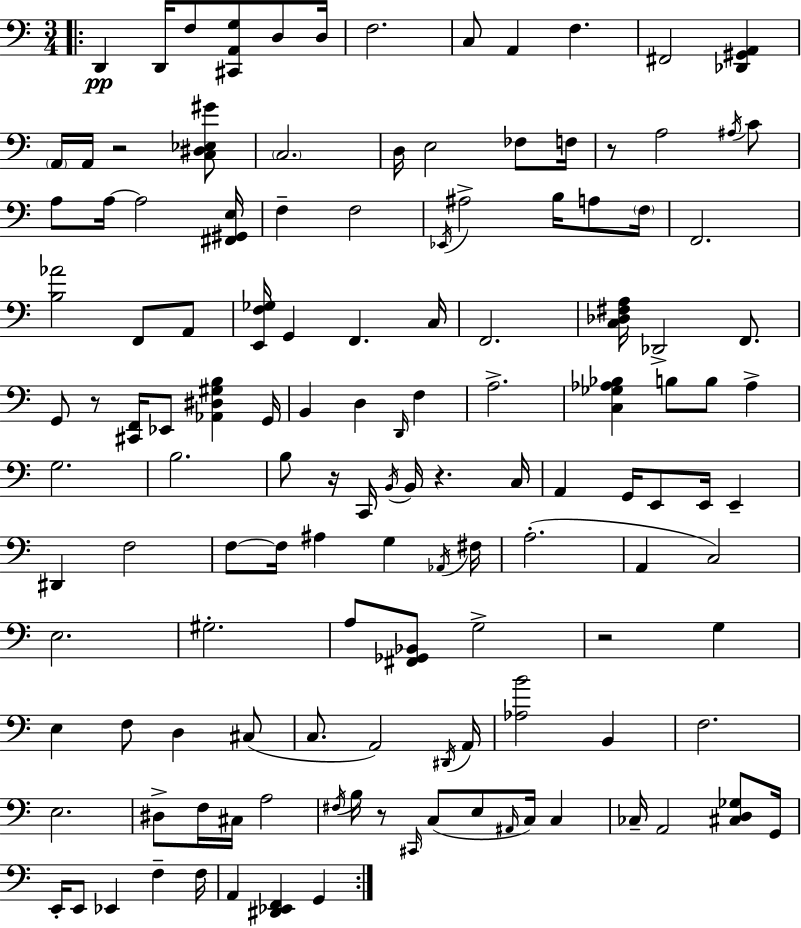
X:1
T:
M:3/4
L:1/8
K:C clef=bass
|: !pp!D,,2 D,,/2 F, [^C,,A,,G,] D, D,/2 | F,6 | C, A,,2 F,3 | ^F,,4 [_D,,^G,,A,,]2 |
A,,/2 A,,/2 z4 [C,^D,_E,^G] | C,6 | D,/2 E,4 _F, =F,/2 | z A,4 {/^A,/2} C |
A, A,/2- A,4 [^F,,^G,,E,]/2 | !tenuto!F,2 F,4 | {/_E,,/2} !accent!^A,4 B,/2 =A, F,/2 | F,,6 |
[B,_A]4 F,, =A,, | [E,,F,_G,]/2 =G,,2 F,,3 C,/2 | F,,6 | [C,_D,^F,A,]/2 !accent!_D,,4 =F,,3/2 |
G,, z [^C,,F,,]/2 _E,, [_A,,^D,^G,B,]2 =G,,/2 | B,,2 D,2 {D,,/2} F,2 | !accent!A,6 | [C,_G,_A,_B,]2 =B, =B, !accent!_A,2 |
G,6 | B,6 | B, z/2 C,,/2 {/B,,/2} B,,/2 z3 C,/2 | A,,2 G,,/2 E,, E,,/2 !tenuto!E,,2 |
^D,,2 F,4 | F,- F,/2 ^A,2 G,2 {/_A,,/2} ^F,/2 | (.A,6 | A,,2 C,4) |
E,6 | .^G,6 | A, [^F,,_G,,_B,,] !accent!=G,4 | z4 G,2 |
E,2 F, D,2 (^C, | C,3/2 A,,4) {/^D,,/2} A,,/2 | [_A,B]4 B,,2 | F,6 |
E,6 | !accent!^D, F,/2 ^C,/2 A,4 | {/^F,/2} B,/2 z {^C,,/2} (=C, E, {^A,,/2} =C,/2) =C,2 | !tenuto!_C,/2 A,,4 [^C,D,_G,] =G,,/2 |
.E,,/2 E,, _E,,2 !tenuto!F,2 F,/2 | A,,2 [^D,,_E,,F,,]2 G,,2 :|